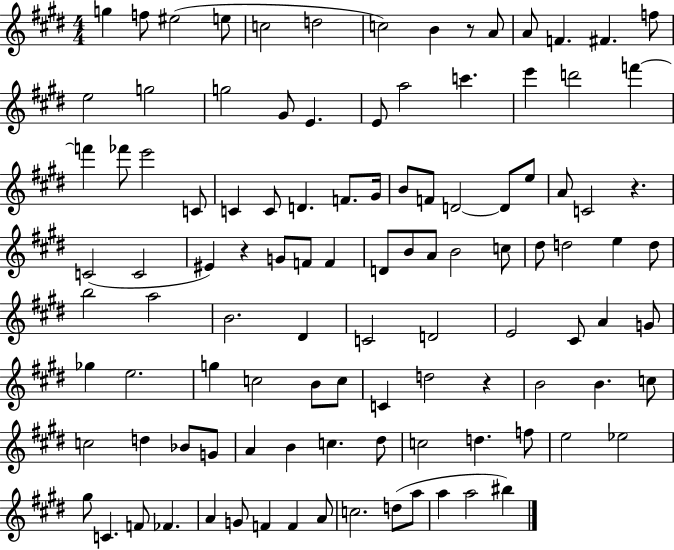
X:1
T:
M:4/4
L:1/8
K:E
=g2 =f (^e4 =e | =c4 =d4 | =c4) B2 z A | A =F3 ^F3 =f |
e4 =g4 | =g4 ^G E3 | E a4 =c'3 | e'2 =d'4 =f'2- |
=f'2 _f' e'4 =C | =C2 =C =D3 =F3/2 G/2 | B =F =D4- =D e | A =C4 z3 |
(=C4 =C4 | ^E2) z2 =G =F =F2 | =D B A B4 =c | d =d4 e2 =d |
b4 a4 | B6 D2 | =C4 =D4 | E4 C A2 =G |
_g2 e6 | =g2 =c4 B =c | =C2 =d4 z2 | B4 B3 =c |
=c4 =d2 _B =G | A2 B2 =c3 d | =c4 =d3 =f | e4 _e4 |
g =C3 =F _F3 | A2 =G =F2 =F2 A | =c6 (=d a | a2 a4 ^b2) |]